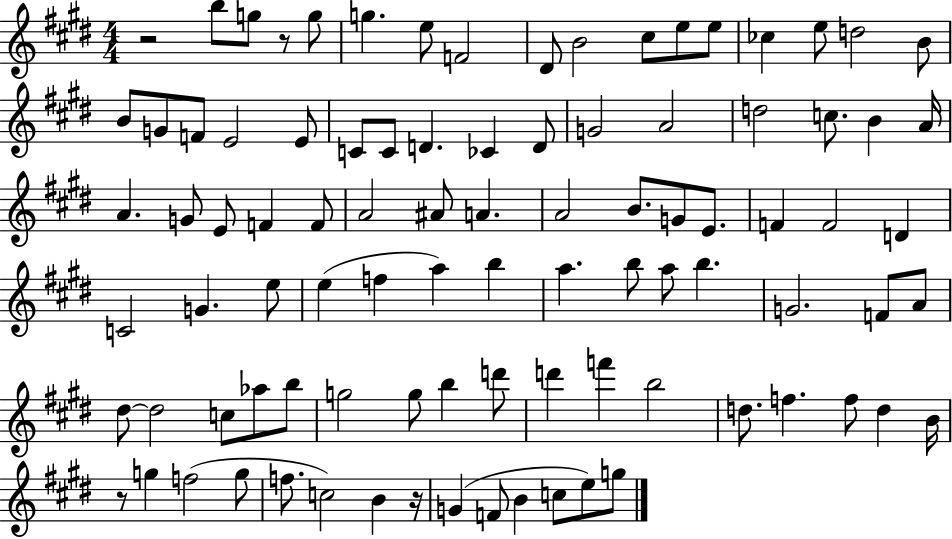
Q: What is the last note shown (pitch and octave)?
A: G5